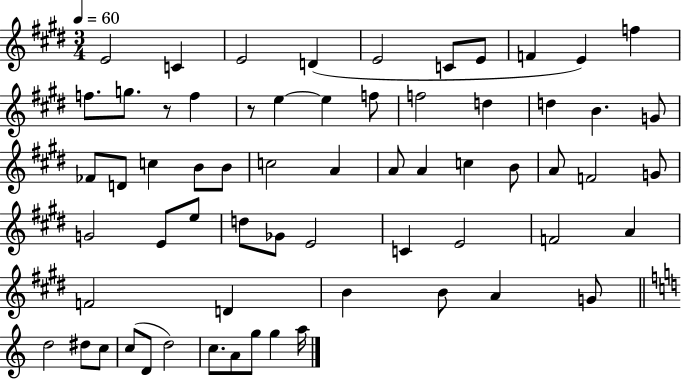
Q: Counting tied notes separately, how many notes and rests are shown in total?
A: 64